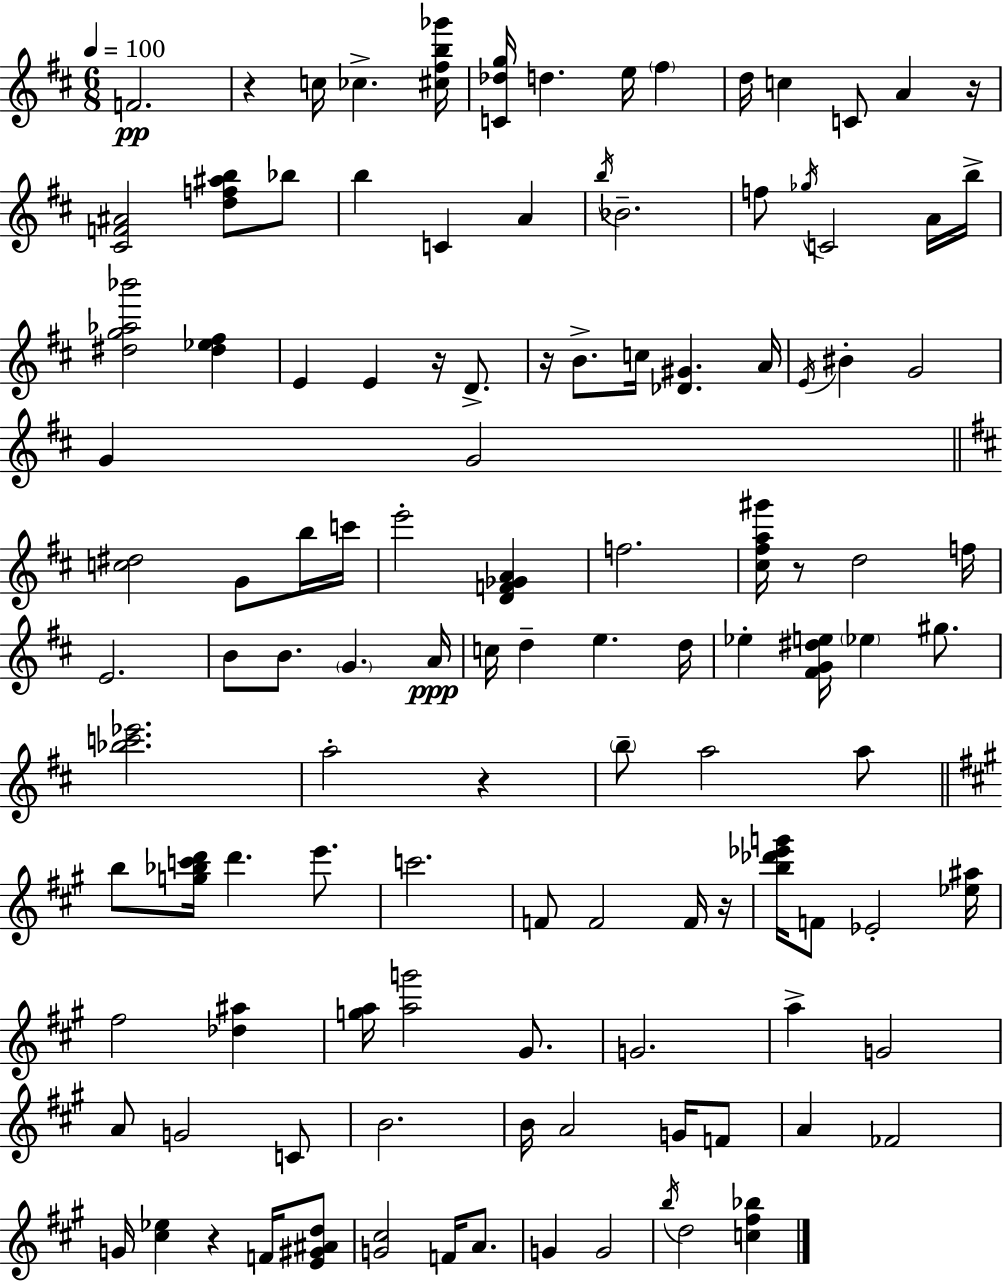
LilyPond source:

{
  \clef treble
  \numericTimeSignature
  \time 6/8
  \key d \major
  \tempo 4 = 100
  f'2.\pp | r4 c''16 ces''4.-> <cis'' fis'' b'' ges'''>16 | <c' des'' g''>16 d''4. e''16 \parenthesize fis''4 | d''16 c''4 c'8 a'4 r16 | \break <cis' f' ais'>2 <d'' f'' ais'' b''>8 bes''8 | b''4 c'4 a'4 | \acciaccatura { b''16 } bes'2.-- | f''8 \acciaccatura { ges''16 } c'2 a'16 b''16-> | \break <dis'' g'' aes'' bes'''>2 <dis'' ees'' fis''>4 | e'4 e'4 r16 d'8.-> | r16 b'8.-> c''16 <des' gis'>4. a'16 | \acciaccatura { e'16 } bis'4-. g'2 | \break g'4 g'2 | \bar "||" \break \key b \minor <c'' dis''>2 g'8 b''16 c'''16 | e'''2-. <d' f' ges' a'>4 | f''2. | <cis'' fis'' a'' gis'''>16 r8 d''2 f''16 | \break e'2. | b'8 b'8. \parenthesize g'4. a'16\ppp | c''16 d''4-- e''4. d''16 | ees''4-. <fis' g' dis'' e''>16 \parenthesize ees''4 gis''8. | \break <bes'' c''' ees'''>2. | a''2-. r4 | \parenthesize b''8-- a''2 a''8 | \bar "||" \break \key a \major b''8 <g'' bes'' c''' d'''>16 d'''4. e'''8. | c'''2. | f'8 f'2 f'16 r16 | <b'' des''' ees''' g'''>16 f'8 ees'2-. <ees'' ais''>16 | \break fis''2 <des'' ais''>4 | <g'' a''>16 <a'' g'''>2 gis'8. | g'2. | a''4-> g'2 | \break a'8 g'2 c'8 | b'2. | b'16 a'2 g'16 f'8 | a'4 fes'2 | \break g'16 <cis'' ees''>4 r4 f'16 <e' gis' ais' d''>8 | <g' cis''>2 f'16 a'8. | g'4 g'2 | \acciaccatura { b''16 } d''2 <c'' fis'' bes''>4 | \break \bar "|."
}